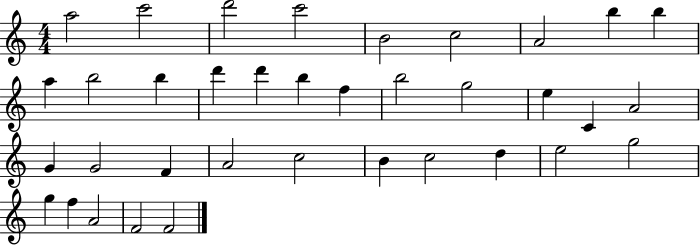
{
  \clef treble
  \numericTimeSignature
  \time 4/4
  \key c \major
  a''2 c'''2 | d'''2 c'''2 | b'2 c''2 | a'2 b''4 b''4 | \break a''4 b''2 b''4 | d'''4 d'''4 b''4 f''4 | b''2 g''2 | e''4 c'4 a'2 | \break g'4 g'2 f'4 | a'2 c''2 | b'4 c''2 d''4 | e''2 g''2 | \break g''4 f''4 a'2 | f'2 f'2 | \bar "|."
}